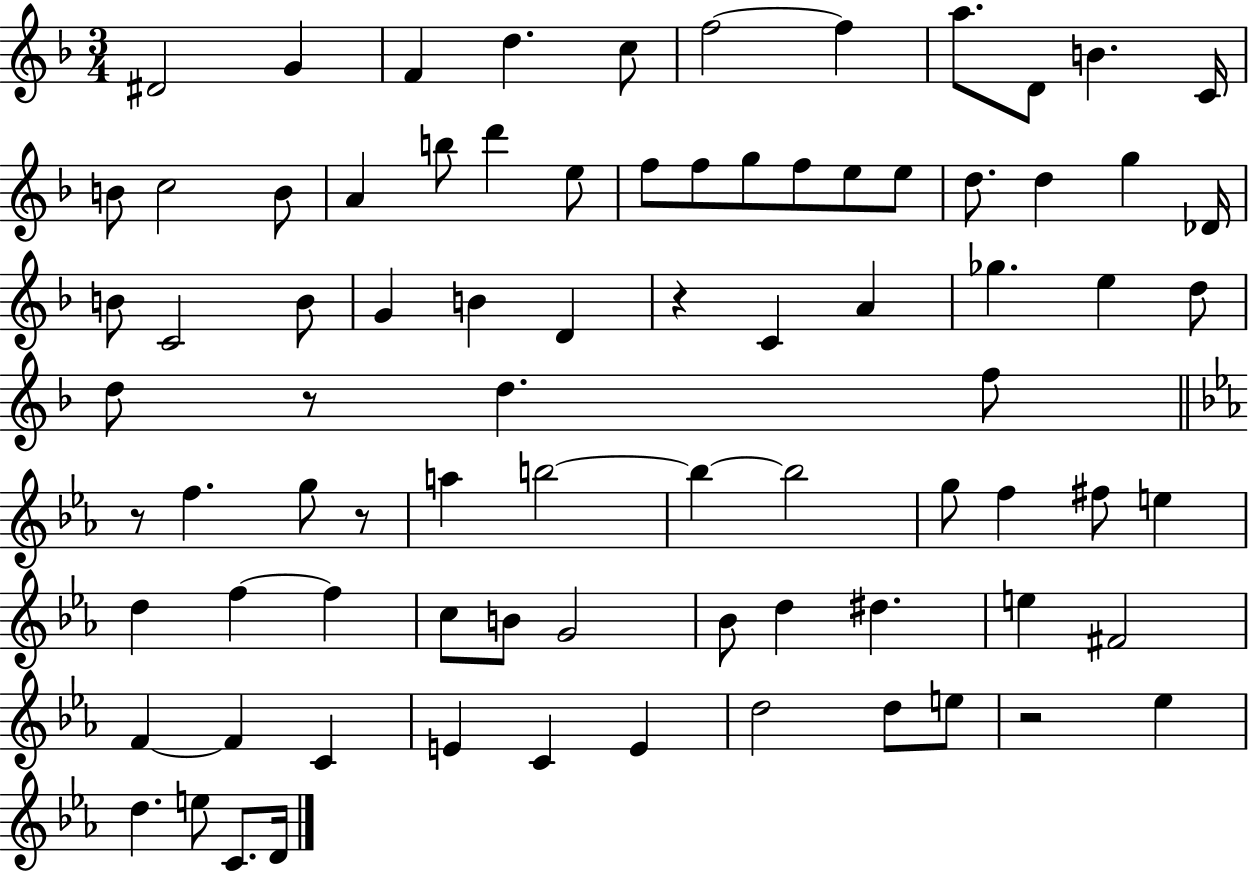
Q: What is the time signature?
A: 3/4